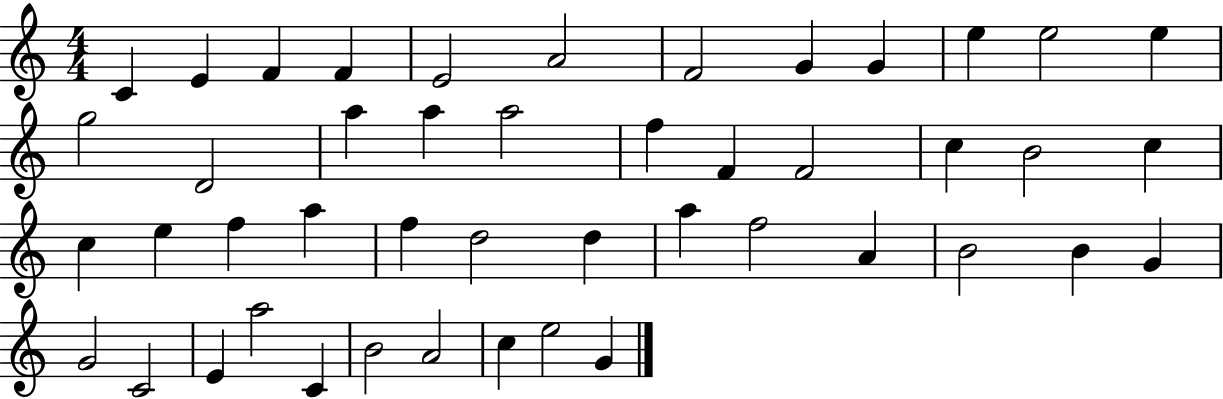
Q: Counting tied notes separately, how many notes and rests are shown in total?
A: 46